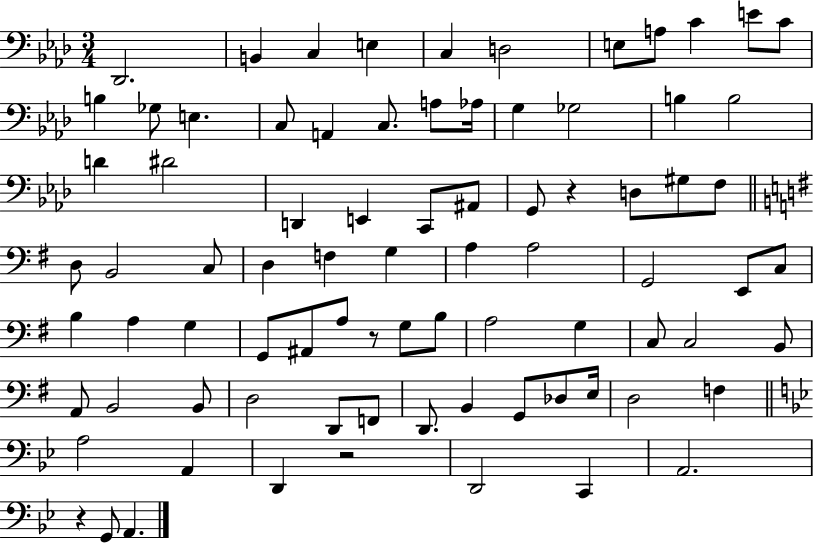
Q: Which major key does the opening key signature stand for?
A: Ab major